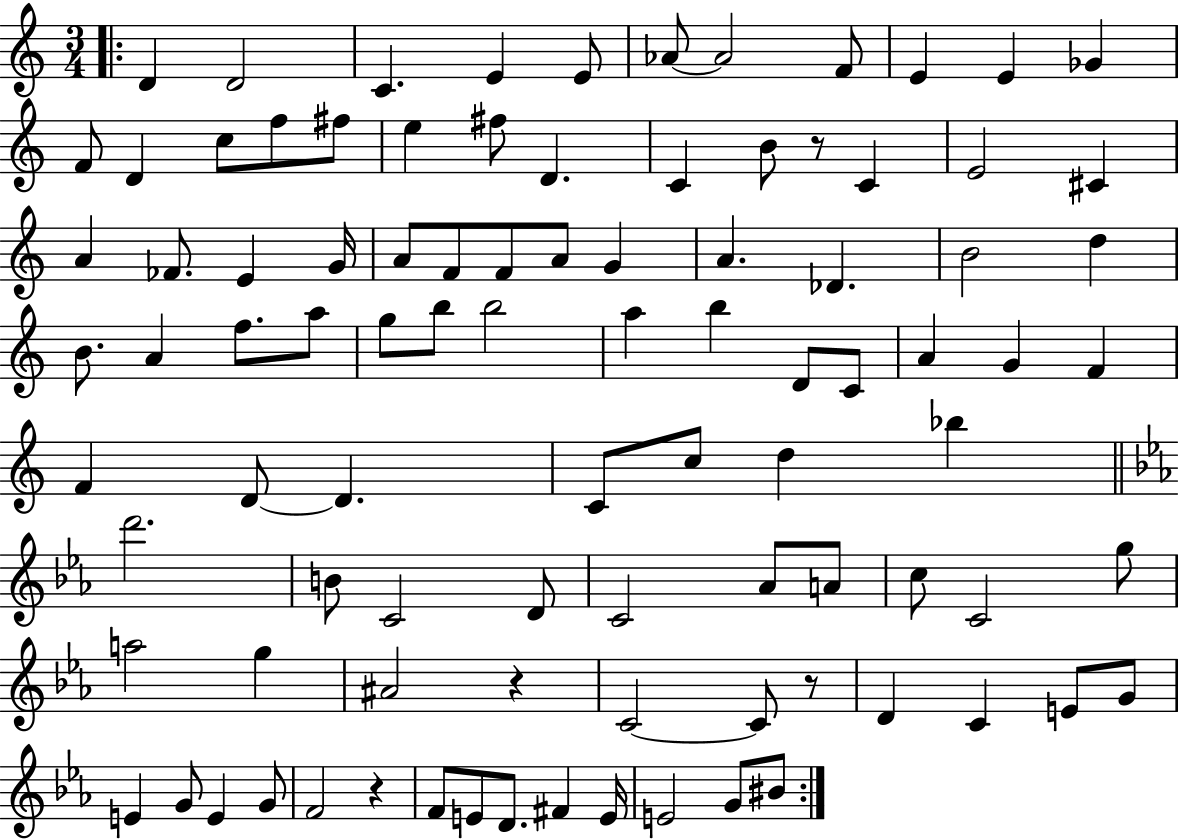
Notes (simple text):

D4/q D4/h C4/q. E4/q E4/e Ab4/e Ab4/h F4/e E4/q E4/q Gb4/q F4/e D4/q C5/e F5/e F#5/e E5/q F#5/e D4/q. C4/q B4/e R/e C4/q E4/h C#4/q A4/q Fb4/e. E4/q G4/s A4/e F4/e F4/e A4/e G4/q A4/q. Db4/q. B4/h D5/q B4/e. A4/q F5/e. A5/e G5/e B5/e B5/h A5/q B5/q D4/e C4/e A4/q G4/q F4/q F4/q D4/e D4/q. C4/e C5/e D5/q Bb5/q D6/h. B4/e C4/h D4/e C4/h Ab4/e A4/e C5/e C4/h G5/e A5/h G5/q A#4/h R/q C4/h C4/e R/e D4/q C4/q E4/e G4/e E4/q G4/e E4/q G4/e F4/h R/q F4/e E4/e D4/e. F#4/q E4/s E4/h G4/e B#4/e